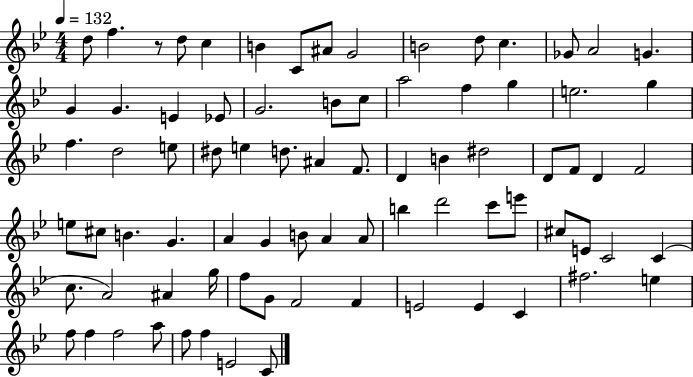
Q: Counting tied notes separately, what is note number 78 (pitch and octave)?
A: E4